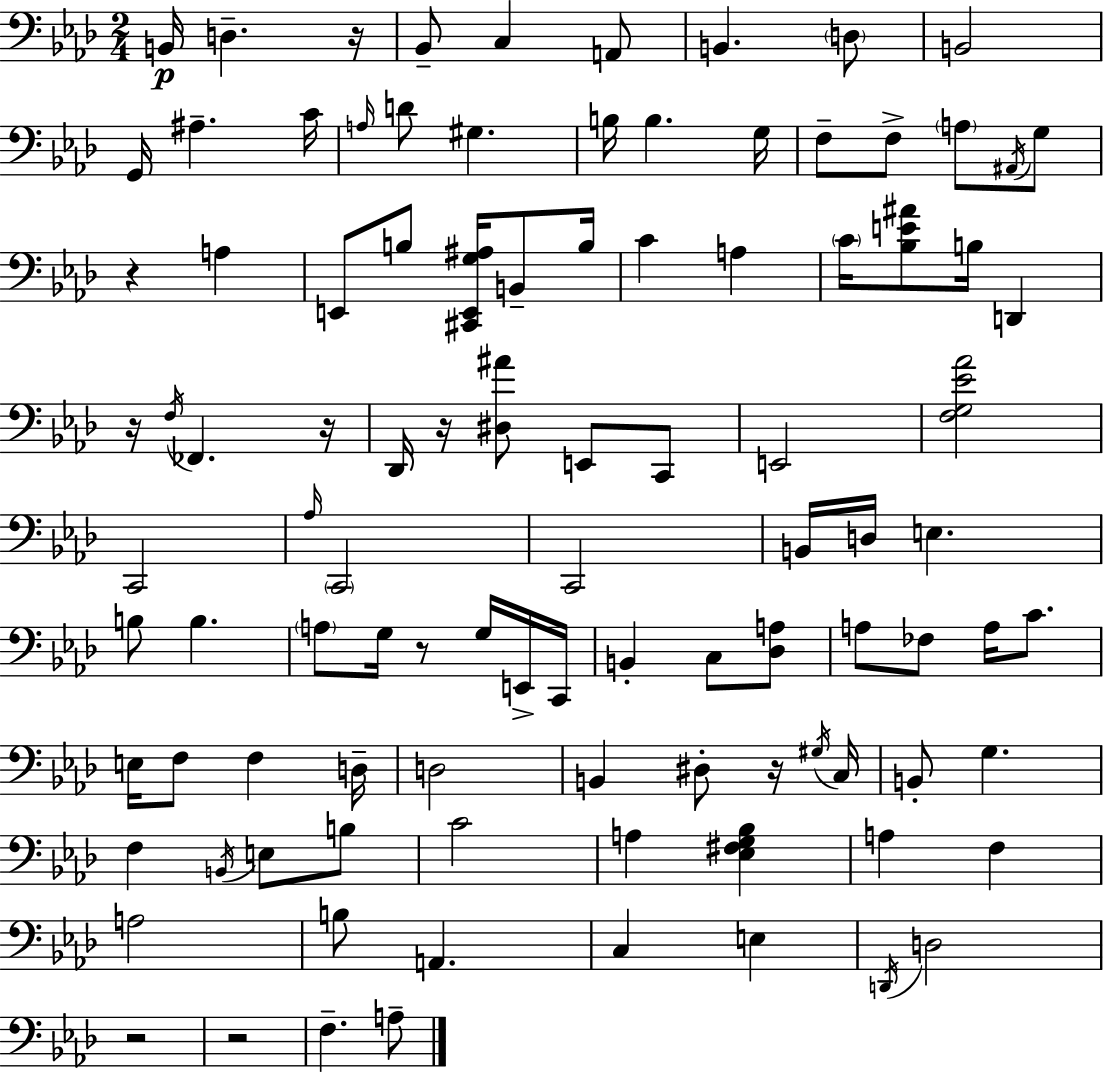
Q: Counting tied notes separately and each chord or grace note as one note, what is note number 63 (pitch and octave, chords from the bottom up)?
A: C4